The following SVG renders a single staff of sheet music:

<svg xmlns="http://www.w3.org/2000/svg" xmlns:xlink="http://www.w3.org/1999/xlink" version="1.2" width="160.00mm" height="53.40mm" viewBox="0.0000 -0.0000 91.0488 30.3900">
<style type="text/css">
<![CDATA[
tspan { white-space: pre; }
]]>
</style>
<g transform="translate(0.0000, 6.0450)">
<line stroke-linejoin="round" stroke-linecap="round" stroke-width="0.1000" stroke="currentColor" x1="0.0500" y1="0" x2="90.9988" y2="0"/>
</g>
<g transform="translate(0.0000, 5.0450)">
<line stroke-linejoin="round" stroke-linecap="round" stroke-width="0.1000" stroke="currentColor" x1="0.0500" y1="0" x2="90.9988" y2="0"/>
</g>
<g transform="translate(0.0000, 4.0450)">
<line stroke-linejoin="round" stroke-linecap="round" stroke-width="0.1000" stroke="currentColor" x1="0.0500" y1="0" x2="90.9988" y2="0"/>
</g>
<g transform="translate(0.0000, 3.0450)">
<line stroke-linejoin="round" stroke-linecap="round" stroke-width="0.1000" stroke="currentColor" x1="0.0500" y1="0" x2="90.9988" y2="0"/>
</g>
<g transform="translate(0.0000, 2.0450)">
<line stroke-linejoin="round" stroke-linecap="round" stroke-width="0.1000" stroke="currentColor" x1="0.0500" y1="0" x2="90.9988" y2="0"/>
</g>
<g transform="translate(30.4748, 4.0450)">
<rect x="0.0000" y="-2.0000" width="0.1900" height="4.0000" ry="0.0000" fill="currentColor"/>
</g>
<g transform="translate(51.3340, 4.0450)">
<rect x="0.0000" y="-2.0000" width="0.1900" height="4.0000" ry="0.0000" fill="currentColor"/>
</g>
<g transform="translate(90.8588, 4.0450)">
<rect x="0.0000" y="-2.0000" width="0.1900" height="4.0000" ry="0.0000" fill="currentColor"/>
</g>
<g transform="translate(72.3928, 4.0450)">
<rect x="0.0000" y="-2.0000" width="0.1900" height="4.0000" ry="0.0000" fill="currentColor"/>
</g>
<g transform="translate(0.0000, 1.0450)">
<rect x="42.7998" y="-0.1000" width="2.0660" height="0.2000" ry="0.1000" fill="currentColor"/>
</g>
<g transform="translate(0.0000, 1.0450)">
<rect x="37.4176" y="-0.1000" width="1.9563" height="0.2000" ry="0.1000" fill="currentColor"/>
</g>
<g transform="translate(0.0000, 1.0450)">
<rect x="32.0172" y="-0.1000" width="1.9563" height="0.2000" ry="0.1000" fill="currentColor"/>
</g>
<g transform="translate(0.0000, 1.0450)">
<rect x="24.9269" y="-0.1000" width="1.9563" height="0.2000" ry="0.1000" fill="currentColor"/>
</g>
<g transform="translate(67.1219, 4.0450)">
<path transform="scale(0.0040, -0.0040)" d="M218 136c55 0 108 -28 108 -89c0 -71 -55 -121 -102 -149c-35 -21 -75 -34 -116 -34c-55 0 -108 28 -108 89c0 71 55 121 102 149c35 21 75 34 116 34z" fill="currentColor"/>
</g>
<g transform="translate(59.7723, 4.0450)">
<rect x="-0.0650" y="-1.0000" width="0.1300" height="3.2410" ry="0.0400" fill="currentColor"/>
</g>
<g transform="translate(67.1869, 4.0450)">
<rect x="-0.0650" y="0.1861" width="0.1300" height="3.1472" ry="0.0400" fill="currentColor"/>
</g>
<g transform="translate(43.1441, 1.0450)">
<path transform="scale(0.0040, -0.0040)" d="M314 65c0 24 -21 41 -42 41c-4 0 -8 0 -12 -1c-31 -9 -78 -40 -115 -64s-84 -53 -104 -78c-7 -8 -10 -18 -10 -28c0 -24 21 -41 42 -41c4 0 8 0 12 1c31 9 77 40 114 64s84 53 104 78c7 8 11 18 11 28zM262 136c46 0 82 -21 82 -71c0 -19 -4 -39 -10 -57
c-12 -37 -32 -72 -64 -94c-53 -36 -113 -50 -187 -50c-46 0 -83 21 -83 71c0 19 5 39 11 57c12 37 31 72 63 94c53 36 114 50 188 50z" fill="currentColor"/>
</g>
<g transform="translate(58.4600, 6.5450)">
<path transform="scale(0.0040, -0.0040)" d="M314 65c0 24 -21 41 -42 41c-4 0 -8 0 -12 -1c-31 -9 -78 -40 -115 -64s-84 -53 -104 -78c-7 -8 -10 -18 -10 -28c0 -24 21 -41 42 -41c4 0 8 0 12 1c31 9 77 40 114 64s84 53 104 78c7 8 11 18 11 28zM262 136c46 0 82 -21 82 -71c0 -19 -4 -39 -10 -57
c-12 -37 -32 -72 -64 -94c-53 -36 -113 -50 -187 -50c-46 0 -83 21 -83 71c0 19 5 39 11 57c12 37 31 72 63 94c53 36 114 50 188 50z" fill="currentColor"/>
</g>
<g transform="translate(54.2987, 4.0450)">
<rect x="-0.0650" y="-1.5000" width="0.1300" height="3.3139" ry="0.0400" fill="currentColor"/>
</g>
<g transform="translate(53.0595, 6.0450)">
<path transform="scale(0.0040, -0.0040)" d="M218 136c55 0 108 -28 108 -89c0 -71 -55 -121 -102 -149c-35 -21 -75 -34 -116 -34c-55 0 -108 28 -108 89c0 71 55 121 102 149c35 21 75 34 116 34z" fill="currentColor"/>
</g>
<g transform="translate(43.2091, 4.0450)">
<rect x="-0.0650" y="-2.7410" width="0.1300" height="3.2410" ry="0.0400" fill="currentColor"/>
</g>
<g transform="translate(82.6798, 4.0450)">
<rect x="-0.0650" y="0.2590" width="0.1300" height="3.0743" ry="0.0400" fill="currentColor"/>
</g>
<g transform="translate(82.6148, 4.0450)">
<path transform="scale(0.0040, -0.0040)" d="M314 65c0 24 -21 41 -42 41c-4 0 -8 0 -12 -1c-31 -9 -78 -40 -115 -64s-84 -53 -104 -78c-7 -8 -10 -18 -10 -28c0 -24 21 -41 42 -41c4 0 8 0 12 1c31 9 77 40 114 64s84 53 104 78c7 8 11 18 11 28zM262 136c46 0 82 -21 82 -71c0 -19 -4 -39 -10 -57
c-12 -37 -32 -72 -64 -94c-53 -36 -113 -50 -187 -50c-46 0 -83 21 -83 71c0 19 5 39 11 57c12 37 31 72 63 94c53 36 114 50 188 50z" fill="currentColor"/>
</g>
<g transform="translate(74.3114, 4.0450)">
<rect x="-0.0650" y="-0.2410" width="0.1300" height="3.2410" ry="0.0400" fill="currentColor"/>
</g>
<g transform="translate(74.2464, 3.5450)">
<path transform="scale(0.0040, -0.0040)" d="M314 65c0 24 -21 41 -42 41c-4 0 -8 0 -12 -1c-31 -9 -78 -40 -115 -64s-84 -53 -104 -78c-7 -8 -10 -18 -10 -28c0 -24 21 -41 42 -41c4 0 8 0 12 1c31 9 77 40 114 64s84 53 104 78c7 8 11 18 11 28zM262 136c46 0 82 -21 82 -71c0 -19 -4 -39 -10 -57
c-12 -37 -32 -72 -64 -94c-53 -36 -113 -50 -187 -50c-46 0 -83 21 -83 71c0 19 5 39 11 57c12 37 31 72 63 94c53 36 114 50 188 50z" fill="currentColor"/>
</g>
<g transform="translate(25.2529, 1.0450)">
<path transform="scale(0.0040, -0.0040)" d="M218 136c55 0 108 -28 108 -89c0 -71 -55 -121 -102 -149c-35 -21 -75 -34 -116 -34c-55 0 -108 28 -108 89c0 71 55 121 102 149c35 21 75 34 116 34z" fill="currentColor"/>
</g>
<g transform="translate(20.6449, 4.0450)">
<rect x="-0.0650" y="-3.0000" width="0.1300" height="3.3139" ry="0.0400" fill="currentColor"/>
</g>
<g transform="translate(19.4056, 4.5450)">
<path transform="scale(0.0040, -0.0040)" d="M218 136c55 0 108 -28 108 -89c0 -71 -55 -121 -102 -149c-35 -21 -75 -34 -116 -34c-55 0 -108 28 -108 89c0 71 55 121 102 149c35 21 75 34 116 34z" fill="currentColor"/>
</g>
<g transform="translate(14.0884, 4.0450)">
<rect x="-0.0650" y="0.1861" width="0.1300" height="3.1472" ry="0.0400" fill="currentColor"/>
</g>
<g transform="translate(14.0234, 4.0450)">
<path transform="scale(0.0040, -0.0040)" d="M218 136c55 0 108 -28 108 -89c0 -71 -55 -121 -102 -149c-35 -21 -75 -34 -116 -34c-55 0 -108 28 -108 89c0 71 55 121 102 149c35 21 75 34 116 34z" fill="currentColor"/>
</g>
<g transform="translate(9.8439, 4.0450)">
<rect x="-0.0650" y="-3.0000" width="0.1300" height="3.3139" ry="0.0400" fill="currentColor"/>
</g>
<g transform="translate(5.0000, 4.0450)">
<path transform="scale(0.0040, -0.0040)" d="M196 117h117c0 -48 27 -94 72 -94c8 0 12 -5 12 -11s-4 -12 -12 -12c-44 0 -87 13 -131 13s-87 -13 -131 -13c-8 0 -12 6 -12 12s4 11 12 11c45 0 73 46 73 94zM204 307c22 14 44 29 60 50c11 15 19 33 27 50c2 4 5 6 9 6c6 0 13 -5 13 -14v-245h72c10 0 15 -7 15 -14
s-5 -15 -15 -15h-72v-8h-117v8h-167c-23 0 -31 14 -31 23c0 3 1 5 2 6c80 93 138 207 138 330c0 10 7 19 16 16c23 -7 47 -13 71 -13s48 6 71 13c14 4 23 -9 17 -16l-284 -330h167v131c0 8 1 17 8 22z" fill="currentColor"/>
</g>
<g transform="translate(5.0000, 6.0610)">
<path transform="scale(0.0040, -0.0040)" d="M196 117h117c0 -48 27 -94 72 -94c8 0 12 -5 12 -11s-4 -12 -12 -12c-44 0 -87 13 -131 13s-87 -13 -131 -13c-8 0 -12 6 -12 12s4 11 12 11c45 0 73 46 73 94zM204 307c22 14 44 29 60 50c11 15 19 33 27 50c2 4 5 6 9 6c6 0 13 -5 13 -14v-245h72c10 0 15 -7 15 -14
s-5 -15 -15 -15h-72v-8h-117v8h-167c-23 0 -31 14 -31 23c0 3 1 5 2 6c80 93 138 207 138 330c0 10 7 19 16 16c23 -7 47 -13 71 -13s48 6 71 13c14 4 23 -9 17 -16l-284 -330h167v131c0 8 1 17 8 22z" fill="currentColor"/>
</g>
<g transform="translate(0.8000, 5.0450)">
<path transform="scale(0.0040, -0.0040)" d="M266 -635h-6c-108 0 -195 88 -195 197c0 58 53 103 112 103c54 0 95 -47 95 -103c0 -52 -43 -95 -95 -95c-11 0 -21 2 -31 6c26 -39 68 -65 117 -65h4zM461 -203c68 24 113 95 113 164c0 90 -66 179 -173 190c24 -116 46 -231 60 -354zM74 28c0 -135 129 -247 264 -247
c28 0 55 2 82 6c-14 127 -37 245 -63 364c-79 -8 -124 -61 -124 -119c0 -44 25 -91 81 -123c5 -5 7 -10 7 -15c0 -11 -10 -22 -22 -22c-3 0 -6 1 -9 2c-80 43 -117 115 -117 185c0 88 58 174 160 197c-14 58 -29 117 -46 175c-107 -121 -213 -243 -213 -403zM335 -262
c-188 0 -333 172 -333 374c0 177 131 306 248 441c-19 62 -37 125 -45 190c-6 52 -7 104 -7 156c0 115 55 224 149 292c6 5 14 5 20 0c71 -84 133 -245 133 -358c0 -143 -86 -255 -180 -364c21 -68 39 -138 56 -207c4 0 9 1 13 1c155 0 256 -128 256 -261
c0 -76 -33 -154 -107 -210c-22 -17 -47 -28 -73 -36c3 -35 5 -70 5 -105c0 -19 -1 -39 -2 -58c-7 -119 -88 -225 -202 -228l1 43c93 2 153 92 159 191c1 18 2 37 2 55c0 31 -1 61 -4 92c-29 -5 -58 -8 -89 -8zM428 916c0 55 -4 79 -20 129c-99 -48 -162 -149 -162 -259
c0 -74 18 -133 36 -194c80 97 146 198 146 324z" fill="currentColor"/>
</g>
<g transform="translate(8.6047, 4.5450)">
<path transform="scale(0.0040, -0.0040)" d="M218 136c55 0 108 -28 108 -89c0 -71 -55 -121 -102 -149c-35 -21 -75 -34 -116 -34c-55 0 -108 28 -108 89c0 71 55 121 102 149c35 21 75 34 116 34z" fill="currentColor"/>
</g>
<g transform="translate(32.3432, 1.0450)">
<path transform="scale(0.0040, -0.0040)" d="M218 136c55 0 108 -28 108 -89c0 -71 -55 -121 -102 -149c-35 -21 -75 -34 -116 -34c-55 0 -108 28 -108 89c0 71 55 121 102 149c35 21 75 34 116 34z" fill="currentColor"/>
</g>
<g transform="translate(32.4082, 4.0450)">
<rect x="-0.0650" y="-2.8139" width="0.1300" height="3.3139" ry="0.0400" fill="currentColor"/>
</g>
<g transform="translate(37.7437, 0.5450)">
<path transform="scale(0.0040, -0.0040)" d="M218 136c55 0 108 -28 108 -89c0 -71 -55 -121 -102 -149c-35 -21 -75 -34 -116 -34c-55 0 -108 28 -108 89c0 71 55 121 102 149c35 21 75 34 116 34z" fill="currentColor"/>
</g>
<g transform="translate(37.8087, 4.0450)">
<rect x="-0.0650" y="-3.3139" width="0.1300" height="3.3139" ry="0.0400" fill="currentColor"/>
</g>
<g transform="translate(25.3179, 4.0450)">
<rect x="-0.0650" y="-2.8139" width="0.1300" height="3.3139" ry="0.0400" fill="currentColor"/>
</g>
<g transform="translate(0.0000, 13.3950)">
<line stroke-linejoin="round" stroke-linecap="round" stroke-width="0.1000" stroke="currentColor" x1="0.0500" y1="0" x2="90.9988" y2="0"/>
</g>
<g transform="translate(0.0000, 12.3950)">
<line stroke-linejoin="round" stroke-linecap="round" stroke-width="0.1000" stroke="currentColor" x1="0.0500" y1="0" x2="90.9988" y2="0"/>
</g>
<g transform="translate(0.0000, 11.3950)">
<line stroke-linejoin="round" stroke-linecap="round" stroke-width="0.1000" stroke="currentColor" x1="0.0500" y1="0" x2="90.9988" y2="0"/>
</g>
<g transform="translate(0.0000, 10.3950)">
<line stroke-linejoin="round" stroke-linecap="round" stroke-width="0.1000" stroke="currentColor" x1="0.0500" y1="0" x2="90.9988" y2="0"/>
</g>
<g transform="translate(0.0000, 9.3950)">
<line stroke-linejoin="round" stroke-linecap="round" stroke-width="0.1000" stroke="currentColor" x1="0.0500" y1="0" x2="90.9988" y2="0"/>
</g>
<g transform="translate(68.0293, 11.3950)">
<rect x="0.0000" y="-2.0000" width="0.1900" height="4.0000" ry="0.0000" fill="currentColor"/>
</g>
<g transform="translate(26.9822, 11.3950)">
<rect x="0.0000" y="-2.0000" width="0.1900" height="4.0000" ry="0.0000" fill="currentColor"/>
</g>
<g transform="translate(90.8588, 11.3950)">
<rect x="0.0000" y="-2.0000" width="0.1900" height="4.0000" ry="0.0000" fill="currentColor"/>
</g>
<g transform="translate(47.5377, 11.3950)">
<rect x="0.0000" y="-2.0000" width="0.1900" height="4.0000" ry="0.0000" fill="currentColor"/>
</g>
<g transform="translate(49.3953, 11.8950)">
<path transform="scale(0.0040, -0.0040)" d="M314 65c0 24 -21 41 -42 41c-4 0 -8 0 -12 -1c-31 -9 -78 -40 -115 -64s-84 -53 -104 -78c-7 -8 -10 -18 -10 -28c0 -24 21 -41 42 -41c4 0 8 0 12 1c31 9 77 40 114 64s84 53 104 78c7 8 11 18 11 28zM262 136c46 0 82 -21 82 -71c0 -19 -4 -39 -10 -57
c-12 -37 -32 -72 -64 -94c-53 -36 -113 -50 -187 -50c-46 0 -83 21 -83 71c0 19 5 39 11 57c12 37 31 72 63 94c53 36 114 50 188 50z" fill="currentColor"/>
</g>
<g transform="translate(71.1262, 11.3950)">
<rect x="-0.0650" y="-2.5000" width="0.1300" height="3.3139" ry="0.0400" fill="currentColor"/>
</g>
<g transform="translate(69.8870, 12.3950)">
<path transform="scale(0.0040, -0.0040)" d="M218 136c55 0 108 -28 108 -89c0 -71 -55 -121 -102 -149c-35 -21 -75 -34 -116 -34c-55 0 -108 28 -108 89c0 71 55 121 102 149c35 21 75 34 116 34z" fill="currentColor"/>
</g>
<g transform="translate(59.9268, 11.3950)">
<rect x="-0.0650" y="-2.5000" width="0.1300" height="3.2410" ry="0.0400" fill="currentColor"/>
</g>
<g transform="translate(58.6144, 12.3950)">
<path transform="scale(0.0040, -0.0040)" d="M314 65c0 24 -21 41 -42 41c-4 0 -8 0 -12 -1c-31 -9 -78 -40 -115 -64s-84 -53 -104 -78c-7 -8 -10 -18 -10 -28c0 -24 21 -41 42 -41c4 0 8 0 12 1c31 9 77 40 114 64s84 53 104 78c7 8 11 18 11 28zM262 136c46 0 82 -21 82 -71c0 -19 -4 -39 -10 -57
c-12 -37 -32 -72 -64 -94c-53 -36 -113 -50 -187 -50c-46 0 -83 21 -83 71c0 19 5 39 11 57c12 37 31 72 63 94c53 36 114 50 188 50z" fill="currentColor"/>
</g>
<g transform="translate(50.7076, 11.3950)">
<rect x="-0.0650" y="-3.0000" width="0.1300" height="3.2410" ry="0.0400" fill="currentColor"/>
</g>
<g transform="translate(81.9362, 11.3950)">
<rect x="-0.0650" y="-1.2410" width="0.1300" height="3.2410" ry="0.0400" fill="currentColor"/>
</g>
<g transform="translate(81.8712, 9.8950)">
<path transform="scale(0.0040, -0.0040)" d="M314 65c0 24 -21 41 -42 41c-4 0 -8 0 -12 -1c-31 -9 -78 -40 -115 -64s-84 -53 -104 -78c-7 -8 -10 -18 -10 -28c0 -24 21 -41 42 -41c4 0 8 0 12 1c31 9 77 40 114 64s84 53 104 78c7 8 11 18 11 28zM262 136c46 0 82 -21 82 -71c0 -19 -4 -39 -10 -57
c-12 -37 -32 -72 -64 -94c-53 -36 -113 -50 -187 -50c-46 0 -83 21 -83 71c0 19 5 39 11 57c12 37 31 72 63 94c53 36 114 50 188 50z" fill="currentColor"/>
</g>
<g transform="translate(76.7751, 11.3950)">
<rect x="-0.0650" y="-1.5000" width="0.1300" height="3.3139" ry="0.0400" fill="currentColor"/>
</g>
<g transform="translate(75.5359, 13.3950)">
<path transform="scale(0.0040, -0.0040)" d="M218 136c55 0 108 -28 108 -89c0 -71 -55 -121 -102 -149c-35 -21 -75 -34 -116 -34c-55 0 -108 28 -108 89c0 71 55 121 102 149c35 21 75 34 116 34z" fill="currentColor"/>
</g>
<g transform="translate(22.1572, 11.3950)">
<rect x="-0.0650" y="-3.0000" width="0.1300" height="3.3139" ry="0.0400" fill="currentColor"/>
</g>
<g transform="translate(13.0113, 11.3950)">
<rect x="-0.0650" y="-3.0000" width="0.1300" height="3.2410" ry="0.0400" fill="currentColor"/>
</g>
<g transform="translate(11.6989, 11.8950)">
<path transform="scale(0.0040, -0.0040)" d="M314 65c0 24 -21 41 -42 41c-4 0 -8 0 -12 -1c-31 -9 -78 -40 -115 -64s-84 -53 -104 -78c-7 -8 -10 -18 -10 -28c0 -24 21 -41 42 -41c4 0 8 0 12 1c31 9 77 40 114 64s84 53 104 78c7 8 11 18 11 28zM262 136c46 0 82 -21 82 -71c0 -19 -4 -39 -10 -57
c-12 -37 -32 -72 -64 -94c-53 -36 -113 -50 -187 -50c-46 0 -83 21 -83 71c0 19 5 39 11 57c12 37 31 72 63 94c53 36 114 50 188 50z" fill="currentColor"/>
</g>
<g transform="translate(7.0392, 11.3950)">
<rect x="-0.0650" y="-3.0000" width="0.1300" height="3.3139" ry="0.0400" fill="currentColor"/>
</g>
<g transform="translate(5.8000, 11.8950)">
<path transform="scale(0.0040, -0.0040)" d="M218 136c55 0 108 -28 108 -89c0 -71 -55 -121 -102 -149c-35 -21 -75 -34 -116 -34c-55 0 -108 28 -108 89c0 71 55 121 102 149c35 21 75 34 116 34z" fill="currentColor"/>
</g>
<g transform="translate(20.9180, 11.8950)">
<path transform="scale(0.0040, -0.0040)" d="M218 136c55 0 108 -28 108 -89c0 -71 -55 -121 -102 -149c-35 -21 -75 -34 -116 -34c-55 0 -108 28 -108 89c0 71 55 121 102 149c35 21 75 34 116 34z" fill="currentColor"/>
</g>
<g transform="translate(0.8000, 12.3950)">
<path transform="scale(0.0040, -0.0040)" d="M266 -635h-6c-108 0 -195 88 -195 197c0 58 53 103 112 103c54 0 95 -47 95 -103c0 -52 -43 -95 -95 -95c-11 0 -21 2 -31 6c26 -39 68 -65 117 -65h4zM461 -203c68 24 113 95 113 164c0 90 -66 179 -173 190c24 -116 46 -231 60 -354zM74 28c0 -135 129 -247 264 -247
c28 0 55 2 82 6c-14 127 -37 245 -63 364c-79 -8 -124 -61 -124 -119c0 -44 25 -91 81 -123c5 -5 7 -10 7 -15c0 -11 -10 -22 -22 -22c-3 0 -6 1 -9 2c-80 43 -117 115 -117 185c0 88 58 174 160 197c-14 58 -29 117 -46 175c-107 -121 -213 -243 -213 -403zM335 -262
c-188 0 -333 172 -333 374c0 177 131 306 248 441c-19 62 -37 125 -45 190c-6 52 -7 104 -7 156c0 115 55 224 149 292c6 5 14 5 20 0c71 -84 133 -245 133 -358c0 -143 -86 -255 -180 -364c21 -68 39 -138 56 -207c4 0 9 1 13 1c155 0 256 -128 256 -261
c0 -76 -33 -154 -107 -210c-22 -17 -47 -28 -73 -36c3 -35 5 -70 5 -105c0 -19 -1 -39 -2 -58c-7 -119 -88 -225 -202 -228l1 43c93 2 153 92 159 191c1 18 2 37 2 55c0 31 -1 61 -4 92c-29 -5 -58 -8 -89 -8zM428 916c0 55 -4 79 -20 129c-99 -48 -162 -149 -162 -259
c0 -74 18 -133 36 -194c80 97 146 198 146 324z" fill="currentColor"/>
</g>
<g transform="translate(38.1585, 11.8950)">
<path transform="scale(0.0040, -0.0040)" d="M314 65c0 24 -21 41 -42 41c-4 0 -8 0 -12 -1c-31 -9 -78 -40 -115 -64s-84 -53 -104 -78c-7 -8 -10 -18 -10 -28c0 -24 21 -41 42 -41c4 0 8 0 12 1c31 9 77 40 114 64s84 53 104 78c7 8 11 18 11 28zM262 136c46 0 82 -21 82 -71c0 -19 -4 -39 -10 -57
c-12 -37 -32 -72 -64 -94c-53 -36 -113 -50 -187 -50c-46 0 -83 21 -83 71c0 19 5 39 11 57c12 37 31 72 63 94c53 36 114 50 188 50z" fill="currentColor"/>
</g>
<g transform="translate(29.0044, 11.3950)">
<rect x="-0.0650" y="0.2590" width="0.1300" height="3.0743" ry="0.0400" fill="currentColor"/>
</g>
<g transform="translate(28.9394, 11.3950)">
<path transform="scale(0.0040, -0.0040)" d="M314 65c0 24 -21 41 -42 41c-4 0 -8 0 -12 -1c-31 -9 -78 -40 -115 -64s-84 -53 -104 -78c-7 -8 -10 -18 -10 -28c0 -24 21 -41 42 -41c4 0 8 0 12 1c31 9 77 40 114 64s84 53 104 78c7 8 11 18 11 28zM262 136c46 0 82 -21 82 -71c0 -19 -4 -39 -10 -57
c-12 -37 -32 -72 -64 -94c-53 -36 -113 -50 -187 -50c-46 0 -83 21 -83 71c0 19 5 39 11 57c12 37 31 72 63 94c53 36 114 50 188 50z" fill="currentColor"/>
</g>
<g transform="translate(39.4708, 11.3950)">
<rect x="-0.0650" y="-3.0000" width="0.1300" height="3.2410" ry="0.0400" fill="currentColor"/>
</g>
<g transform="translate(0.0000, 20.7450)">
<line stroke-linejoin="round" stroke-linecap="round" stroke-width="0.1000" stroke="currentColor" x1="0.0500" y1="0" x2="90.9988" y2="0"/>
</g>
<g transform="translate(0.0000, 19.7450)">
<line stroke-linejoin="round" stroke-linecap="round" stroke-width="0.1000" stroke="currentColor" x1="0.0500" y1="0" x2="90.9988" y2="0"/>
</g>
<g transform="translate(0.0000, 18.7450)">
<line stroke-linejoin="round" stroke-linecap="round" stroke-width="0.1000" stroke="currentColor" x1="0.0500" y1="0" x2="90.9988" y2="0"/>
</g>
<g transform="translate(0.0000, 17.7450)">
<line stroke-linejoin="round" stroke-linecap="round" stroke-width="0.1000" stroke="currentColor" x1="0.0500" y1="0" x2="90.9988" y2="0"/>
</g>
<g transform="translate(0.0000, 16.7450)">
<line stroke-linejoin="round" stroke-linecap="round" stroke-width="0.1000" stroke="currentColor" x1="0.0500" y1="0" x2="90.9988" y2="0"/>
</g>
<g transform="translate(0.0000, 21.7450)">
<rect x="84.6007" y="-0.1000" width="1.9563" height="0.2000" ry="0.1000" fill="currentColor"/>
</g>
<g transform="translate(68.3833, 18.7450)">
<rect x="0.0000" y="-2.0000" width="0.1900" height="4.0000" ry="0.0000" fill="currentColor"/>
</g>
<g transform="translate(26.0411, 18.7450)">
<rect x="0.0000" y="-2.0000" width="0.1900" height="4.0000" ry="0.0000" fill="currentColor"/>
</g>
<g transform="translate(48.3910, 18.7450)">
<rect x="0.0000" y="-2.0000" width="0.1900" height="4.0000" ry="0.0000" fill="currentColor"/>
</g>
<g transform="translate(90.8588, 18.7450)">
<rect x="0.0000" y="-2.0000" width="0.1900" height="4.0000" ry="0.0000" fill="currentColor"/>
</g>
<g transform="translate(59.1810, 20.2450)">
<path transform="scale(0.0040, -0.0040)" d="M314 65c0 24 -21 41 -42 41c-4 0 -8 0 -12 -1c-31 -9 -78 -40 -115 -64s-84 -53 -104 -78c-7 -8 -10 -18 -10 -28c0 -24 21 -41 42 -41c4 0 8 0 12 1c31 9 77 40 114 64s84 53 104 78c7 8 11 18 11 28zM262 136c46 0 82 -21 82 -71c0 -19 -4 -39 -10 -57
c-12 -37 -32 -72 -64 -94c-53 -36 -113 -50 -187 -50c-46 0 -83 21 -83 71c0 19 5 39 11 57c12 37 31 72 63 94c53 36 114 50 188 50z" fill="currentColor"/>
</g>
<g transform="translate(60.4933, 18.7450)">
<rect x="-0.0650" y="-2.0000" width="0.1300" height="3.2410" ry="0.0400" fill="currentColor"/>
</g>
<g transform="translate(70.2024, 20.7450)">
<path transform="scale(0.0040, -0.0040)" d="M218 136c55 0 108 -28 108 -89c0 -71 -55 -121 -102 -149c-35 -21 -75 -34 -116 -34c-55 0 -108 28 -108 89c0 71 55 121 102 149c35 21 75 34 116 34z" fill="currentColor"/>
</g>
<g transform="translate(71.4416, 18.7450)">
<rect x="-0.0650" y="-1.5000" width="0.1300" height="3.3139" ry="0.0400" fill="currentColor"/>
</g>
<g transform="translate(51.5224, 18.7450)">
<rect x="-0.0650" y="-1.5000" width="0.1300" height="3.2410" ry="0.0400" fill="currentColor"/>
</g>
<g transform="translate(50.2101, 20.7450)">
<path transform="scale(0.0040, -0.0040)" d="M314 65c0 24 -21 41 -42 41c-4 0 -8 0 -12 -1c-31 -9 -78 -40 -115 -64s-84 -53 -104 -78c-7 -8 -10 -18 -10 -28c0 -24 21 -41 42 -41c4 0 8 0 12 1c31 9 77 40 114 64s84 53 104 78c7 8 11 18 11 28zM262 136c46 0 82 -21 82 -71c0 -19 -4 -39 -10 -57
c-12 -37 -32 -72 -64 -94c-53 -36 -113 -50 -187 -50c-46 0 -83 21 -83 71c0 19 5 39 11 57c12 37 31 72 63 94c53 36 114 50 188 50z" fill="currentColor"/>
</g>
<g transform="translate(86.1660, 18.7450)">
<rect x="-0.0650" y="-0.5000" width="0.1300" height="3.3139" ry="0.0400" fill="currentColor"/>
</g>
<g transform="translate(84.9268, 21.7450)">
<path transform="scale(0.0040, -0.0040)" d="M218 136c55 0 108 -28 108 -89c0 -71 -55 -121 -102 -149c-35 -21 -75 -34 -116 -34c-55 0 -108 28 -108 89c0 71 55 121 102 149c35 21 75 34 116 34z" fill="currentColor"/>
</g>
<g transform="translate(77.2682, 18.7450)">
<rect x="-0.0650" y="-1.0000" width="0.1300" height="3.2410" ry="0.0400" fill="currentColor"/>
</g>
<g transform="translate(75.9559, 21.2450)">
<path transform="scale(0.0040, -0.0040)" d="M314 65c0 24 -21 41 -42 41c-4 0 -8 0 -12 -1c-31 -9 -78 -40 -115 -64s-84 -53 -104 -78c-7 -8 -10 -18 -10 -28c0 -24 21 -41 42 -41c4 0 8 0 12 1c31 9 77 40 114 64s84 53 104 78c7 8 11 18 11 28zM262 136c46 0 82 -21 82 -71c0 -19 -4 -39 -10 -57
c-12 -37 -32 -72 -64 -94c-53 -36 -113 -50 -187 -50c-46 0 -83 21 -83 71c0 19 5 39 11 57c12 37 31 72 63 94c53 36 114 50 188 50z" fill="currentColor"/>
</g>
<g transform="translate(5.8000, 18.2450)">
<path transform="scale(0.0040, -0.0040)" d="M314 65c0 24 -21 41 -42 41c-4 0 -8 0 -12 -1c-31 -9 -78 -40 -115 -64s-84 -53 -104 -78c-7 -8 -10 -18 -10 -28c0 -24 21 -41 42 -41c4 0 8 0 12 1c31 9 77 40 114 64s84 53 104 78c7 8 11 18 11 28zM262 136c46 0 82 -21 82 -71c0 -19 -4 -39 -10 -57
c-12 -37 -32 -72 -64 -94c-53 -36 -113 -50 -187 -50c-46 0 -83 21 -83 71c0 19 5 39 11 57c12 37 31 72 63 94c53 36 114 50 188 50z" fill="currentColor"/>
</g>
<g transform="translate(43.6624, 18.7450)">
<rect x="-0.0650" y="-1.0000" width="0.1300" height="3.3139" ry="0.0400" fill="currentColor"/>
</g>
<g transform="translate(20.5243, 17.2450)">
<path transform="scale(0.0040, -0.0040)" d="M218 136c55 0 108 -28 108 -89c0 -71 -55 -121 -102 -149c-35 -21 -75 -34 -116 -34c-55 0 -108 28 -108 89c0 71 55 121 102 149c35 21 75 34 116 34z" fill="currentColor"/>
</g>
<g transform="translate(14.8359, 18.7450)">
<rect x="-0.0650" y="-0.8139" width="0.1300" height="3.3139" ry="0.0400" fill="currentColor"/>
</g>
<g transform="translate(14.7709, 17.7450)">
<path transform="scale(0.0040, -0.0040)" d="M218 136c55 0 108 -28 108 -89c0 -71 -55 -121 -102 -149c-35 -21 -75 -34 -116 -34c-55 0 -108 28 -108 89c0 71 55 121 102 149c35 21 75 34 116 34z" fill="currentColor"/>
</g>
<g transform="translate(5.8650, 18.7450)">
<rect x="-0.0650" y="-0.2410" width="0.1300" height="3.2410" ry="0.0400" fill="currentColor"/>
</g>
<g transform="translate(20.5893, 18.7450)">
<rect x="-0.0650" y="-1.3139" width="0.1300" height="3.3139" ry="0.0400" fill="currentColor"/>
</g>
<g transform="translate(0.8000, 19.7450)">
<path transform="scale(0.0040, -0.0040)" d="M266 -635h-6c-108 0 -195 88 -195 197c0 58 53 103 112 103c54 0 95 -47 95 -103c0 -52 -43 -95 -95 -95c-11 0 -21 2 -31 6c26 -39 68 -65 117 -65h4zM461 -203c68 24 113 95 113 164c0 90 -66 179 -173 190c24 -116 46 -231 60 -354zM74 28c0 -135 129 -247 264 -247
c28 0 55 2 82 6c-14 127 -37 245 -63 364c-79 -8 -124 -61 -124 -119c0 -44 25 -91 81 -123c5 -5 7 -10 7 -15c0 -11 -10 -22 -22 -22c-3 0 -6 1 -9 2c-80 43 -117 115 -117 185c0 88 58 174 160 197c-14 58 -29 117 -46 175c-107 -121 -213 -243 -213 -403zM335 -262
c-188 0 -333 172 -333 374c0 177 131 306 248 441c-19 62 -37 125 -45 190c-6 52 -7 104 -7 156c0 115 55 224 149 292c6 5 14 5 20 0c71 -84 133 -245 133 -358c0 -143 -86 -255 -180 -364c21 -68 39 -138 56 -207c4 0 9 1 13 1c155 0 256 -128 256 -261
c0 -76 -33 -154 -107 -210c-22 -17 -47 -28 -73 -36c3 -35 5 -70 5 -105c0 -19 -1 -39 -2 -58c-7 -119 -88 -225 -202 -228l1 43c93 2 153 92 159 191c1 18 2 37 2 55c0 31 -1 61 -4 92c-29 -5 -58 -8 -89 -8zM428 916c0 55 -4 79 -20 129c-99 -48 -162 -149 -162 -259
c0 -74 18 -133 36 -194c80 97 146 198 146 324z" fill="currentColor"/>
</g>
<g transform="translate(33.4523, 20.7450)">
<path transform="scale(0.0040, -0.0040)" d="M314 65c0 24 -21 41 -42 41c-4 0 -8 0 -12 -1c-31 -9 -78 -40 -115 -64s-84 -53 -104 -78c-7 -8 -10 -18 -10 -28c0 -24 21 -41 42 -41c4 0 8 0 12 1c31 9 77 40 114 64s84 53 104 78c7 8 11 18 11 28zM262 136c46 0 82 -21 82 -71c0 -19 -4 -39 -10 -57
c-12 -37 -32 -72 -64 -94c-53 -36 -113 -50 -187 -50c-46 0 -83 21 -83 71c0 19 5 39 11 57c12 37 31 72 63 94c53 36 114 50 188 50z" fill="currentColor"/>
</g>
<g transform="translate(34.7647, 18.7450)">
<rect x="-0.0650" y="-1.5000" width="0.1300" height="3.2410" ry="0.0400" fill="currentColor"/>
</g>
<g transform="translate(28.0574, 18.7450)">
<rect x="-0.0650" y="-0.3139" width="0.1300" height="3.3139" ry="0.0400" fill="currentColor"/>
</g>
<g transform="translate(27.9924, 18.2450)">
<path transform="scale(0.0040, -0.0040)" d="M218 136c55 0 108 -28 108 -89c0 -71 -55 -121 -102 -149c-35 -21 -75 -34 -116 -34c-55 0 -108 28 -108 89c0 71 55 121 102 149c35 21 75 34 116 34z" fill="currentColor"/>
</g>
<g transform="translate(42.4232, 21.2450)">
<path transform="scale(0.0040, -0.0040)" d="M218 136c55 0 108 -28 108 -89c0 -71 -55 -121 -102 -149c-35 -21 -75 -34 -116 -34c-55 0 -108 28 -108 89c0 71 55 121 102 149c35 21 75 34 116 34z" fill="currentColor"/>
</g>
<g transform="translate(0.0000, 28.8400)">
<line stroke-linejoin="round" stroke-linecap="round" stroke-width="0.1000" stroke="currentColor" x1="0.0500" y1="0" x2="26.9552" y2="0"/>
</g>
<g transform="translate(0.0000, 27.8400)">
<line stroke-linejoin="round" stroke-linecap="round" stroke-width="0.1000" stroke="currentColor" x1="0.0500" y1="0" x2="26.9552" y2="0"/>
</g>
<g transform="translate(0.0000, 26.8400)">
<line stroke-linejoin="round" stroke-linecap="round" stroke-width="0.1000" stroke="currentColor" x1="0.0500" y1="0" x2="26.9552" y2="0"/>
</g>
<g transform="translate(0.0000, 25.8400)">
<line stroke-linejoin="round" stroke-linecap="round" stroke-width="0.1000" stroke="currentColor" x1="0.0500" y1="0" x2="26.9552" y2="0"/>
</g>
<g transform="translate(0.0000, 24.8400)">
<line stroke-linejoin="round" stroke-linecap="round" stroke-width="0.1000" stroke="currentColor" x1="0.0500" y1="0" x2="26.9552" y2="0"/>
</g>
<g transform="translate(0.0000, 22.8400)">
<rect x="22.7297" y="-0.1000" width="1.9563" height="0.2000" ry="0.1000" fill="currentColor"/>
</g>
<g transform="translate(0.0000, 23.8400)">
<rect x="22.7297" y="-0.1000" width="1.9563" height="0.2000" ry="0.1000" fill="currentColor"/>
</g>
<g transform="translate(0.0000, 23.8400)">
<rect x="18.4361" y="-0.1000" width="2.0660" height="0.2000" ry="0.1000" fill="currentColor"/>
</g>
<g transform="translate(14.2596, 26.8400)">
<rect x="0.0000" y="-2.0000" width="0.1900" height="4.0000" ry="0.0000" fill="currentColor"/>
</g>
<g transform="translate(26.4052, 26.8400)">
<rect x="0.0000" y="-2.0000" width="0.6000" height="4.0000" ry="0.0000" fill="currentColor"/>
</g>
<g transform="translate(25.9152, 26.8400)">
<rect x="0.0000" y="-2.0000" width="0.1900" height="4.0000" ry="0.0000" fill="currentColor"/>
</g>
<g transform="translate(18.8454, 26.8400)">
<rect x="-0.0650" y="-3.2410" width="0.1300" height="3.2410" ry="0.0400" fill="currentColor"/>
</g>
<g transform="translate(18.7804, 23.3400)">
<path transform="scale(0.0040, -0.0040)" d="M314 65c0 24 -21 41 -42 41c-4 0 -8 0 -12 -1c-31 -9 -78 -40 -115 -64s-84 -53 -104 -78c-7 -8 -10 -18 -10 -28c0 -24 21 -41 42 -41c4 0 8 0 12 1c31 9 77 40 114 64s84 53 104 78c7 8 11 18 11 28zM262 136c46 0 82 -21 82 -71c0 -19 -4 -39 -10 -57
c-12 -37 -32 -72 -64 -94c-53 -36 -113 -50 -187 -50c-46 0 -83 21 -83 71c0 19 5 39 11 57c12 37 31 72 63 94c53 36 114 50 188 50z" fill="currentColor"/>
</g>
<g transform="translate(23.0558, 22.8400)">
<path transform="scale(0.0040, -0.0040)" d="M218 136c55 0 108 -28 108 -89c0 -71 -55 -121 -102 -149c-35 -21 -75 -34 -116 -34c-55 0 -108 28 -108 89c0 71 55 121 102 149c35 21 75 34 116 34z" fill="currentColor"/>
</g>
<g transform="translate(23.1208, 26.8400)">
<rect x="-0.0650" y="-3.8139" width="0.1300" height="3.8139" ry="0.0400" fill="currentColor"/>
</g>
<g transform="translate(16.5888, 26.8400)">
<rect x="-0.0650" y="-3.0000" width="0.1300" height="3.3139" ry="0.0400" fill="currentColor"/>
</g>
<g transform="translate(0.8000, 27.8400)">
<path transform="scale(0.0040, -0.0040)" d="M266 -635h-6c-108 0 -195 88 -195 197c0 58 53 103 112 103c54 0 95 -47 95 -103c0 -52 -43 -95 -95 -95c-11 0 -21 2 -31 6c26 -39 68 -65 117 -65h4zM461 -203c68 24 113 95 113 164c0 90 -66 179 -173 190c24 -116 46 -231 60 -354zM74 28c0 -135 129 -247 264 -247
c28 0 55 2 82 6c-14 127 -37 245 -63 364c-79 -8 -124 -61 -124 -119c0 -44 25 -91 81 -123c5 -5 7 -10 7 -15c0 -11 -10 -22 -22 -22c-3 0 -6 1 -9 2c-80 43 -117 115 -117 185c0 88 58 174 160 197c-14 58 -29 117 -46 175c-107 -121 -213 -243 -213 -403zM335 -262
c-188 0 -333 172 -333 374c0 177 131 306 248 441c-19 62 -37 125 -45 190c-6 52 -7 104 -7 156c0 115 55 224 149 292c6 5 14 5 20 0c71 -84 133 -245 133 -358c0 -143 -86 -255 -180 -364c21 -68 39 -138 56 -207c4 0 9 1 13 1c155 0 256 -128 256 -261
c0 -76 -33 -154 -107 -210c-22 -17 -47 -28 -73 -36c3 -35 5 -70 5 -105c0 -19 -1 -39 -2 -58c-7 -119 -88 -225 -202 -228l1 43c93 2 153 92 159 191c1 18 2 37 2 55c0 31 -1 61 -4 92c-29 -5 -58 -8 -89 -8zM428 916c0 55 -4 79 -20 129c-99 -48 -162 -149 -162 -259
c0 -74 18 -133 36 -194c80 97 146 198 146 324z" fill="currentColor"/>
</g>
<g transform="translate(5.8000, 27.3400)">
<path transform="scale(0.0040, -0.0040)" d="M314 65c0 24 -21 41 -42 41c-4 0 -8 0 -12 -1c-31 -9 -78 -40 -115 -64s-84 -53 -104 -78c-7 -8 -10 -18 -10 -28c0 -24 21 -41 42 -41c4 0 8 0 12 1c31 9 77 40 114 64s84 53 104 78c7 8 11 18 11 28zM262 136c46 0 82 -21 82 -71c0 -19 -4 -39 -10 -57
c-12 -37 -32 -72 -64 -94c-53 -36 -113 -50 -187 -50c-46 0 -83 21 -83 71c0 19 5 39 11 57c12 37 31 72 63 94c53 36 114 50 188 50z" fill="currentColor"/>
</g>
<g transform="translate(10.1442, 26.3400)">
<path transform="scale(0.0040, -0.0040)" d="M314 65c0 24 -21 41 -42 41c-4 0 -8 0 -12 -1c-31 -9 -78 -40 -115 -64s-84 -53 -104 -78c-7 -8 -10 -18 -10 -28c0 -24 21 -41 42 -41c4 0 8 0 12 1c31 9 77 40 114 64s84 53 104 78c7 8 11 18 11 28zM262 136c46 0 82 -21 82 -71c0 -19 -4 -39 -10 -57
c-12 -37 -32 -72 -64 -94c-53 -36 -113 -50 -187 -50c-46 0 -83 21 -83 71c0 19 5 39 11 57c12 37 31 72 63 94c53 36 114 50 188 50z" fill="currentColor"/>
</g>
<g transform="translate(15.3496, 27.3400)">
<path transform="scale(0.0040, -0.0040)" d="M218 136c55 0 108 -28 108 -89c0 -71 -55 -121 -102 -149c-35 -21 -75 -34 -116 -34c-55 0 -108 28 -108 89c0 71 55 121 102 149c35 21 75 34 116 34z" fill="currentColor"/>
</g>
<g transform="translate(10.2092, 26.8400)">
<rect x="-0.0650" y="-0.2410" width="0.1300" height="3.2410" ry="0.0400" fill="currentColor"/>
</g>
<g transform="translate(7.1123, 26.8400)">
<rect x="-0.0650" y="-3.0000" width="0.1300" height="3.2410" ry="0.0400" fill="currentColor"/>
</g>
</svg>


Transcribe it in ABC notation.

X:1
T:
M:4/4
L:1/8
K:C
A2 B2 A2 a2 | a2 b2 a4 | E2 D4 B2 | c4 B4 |
A2 A4 A2 | B4 A4 | A4 G4 | G2 E2 e4 |
c4 d2 e2 | c2 E4 D2 | E4 F4 | E2 D4 C2 |
A4 c4 | A2 b4 c'2 |]